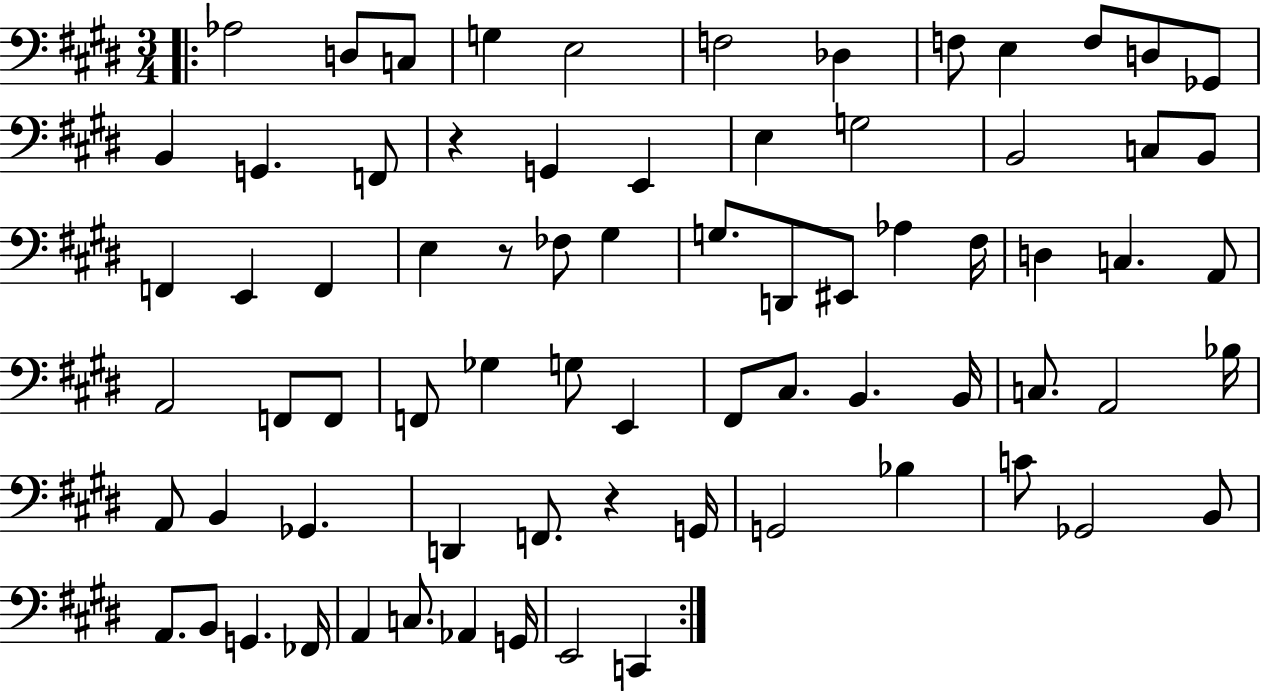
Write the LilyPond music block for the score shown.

{
  \clef bass
  \numericTimeSignature
  \time 3/4
  \key e \major
  \repeat volta 2 { \bar ".|:" aes2 d8 c8 | g4 e2 | f2 des4 | f8 e4 f8 d8 ges,8 | \break b,4 g,4. f,8 | r4 g,4 e,4 | e4 g2 | b,2 c8 b,8 | \break f,4 e,4 f,4 | e4 r8 fes8 gis4 | g8. d,8 eis,8 aes4 fis16 | d4 c4. a,8 | \break a,2 f,8 f,8 | f,8 ges4 g8 e,4 | fis,8 cis8. b,4. b,16 | c8. a,2 bes16 | \break a,8 b,4 ges,4. | d,4 f,8. r4 g,16 | g,2 bes4 | c'8 ges,2 b,8 | \break a,8. b,8 g,4. fes,16 | a,4 c8. aes,4 g,16 | e,2 c,4 | }
}